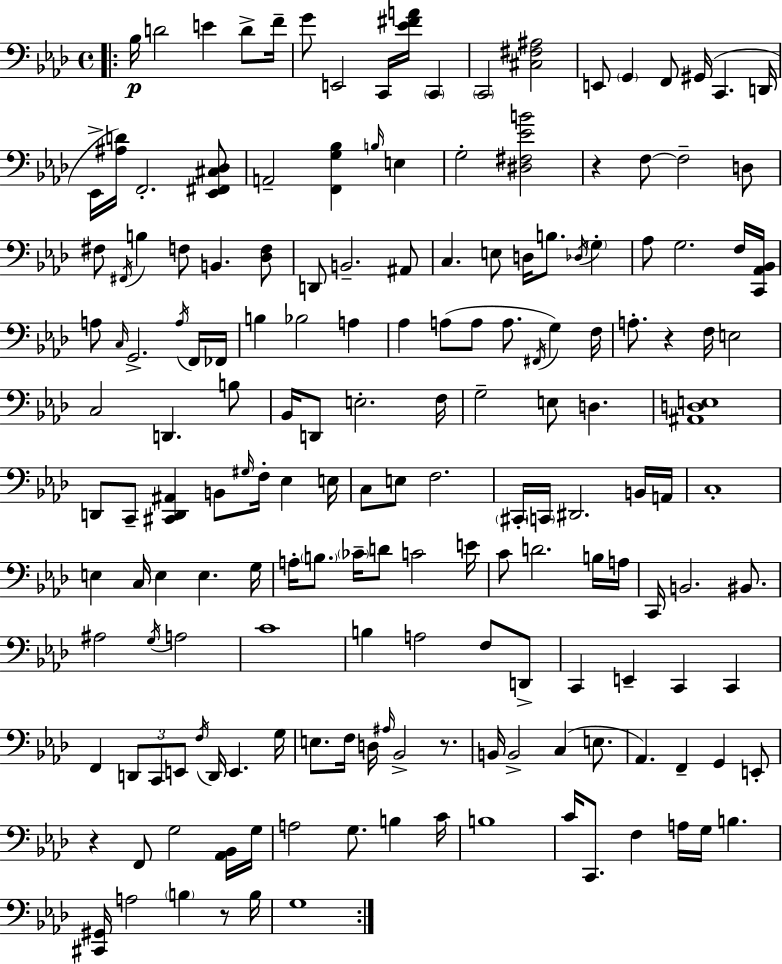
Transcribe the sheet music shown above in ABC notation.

X:1
T:
M:C
L:1/8
K:Ab clef=bass
|: !p!B,/2 =D4 =E2 !accent!=D !tenuto!F/2 | G =E,,4 C,,/2 [_E^F=A]/2 C,,2 | C,,4 [^C,^F,^A,]4 | =E,, G,,2 F,, (^G,,/2 C,,3 =D,,/2 |
!accent!E,,/2 [^A,=D]/2) .F,,6 [E,,^F,,^C,_D,] | !tenuto!=A,,4 [F,,G,B,]2 {=B,/2} =E,2 | .G,4 [^D,^F,E=B]4 | z2 F,- !tenuto!F,4 =D, |
^F, {/^F,,/2} =B,2 =F, =B,,3 [D,=F,] | =D,, !tenuto!=B,,6 ^A,, | C,3 =E, =D,/2 =B,3/2 {/_D,/2} .G,2 | A, G,6 F,/2 [C,,A,,B,,]/2 |
=A, {C,/2} !accent!G,,6 {/=A,/2} F,,/2 _F,,/2 | =B,2 _B,4 =A,2 | A,2 (=A, =A, =A,3/2 {/^F,,/2} G,2) =F,/2 | .=A,3/2 z2 F,/2 =E,4 |
C,4 =D,,3 =B, | B,,/2 =D,, .=E,6 F,/2 | !tenuto!G,4 =E, =D,3 | [^A,,=D,=E,]8 |
=D,, !tenuto!C,, [^C,,=D,,^A,,]2 =B,, {^G,/2} .F,/2 E,2 =E,/2 | C, =E, F,6 | .^C,,/2 =C,,/2 ^D,,6 =B,,/2 =A,,/2 | .C,8 |
=E,2 C,/2 =E,2 =E,3 G,/2 | .=A,/2 =B,3/2 !tenuto!_C/2 =D =C4 =E/2 | C =D6 =B,/2 =A,/2 | C,,/2 =B,,6 ^B,,3/2 |
^A,4 {/G,/2} =A,4 | C8 | =B,2 =A,4 F, !accent!=D,, | C,,2 !tenuto!=E,,2 C,,2 C,,2 |
F,,2 (3=D,, C,, =E,, {/F,/2} =D,,/2 =E,,3 G,/2 | =E,3/2 F,/2 =D,/2 {^A,/2} !accent!B,,4 z3/2 | =B,,/2 !accent!=B,,4 (C,2 =E,3/2 | A,,3) !tenuto!F,,2 G,,2 .=E,, |
z2 F,, G,4 [A,,B,,]/2 G,/2 | =A,4 G,3/2 =B,2 C/2 | =B,8 | C/2 C,,3/2 F,2 =A,/2 G,/2 =B,3 |
[^C,,^G,,]/2 =A,4 =B,2 z =B,/2 | G,8 :|